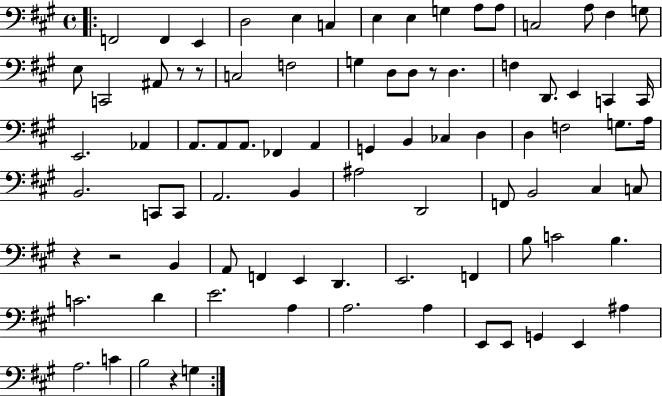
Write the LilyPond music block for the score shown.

{
  \clef bass
  \time 4/4
  \defaultTimeSignature
  \key a \major
  \repeat volta 2 { \bar ".|:" f,2 f,4 e,4 | d2 e4 c4 | e4 e4 g4 a8 a8 | c2 a8 fis4 g8 | \break e8 c,2 ais,8 r8 r8 | c2 f2 | g4 d8 d8 r8 d4. | f4 d,8. e,4 c,4 c,16 | \break e,2. aes,4 | a,8. a,8 a,8. fes,4 a,4 | g,4 b,4 ces4 d4 | d4 f2 g8. a16 | \break b,2. c,8 c,8 | a,2. b,4 | ais2 d,2 | f,8 b,2 cis4 c8 | \break r4 r2 b,4 | a,8 f,4 e,4 d,4. | e,2. f,4 | b8 c'2 b4. | \break c'2. d'4 | e'2. a4 | a2. a4 | e,8 e,8 g,4 e,4 ais4 | \break a2. c'4 | b2 r4 g4 | }
}